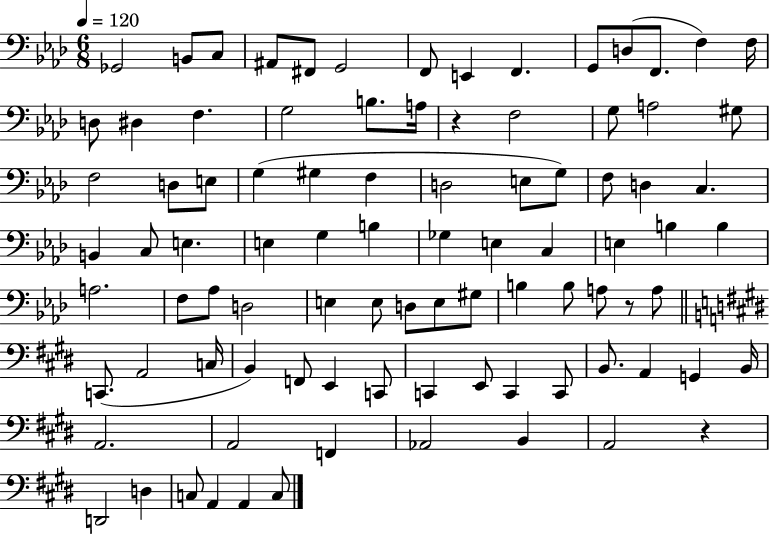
X:1
T:
M:6/8
L:1/8
Q:1/4=120
K:Ab clef=bass
_G,,4 =B,, C, | ^A,, ^F,, G,,4 | F,, =E,,2 F,,3 | G,, (=D, F,,3/2 F,2) F,/2 |
=D, ^D,2 F,3 | G,4 =B,3/2 =A,/2 | z2 F,4 | G, =A,4 ^G, |
F,4 =D, =E, | (G,2 ^G,2 F,2 | =D,4 =E, G,) | F, =D,2 C,3 |
=B,,2 C, =E,3 | =E,2 G,2 =B,2 | _G,2 =E,2 C,2 | =E,2 =B,2 =B,2 |
=A,6 | F, A, =D,4 | =E,2 =E, =D, =E, ^G, | =B,2 =B, =A, z =A, ||
K:E clef=bass
(=C,,3/2 A,,4 =C,/2 | B,,2) =F,, E,,2 =C,, | =C,,2 E,, =C,,2 =C,, | B,,3/2 A,,2 =G,,2 B,,/2 |
A,,6 | A,,4 =F,,2 | _A,,4 B,,2 | A,,4 z2 |
=D,,4 =D,2 | =C, A,,2 A,,2 =C, |]